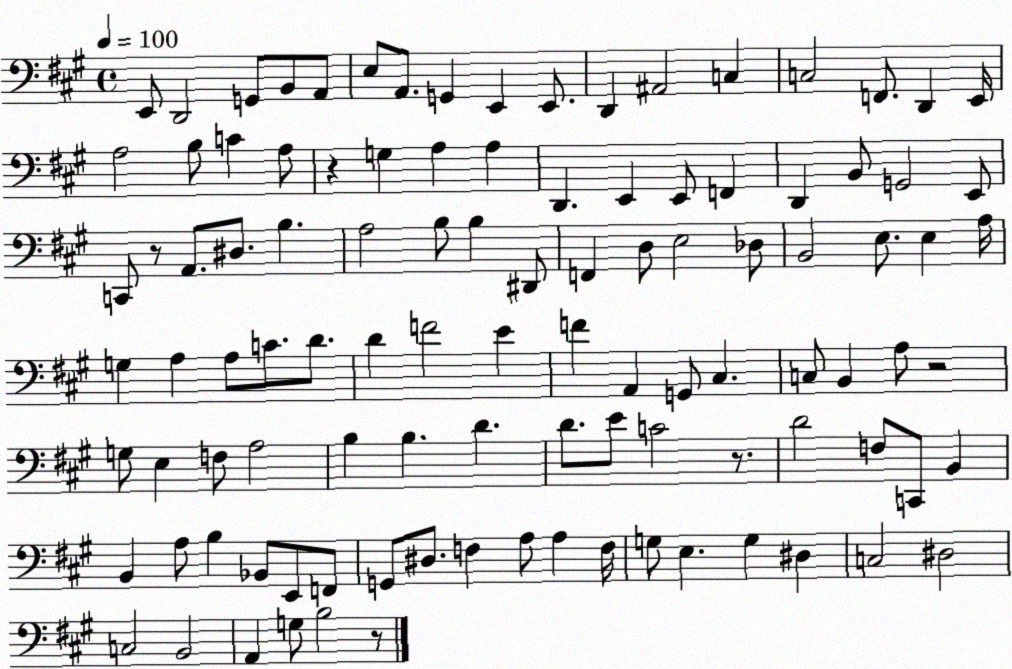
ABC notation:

X:1
T:
M:C
L:1/8
Q:1/4=100
K:A clef=bass
E,, D,,4 =G,, B,, A,, | E, A,,3/2 =G,,2 E,,2 E,,3/2 | D,,2 ^A,,4 =C,2 | =C,4 =F,,3/2 D,,2 E,,/2 |
A,4 B, =C2 A, | z2 =G,2 A,2 A,2 | D,,3 E,,2 E,, =F,,2 | D,,2 B,, =G,,4 E,, |
=C,, z A,,3/2 ^D,3/2 B,3 | A,4 B, B,2 ^D,, | =F,,2 D, E,4 _D, | B,,4 E,3/2 E,2 A,/2 |
=G,2 A,2 A, =C3/2 D3/2 | D2 =F4 E2 | =F2 A,,2 =G,, C,3 | =C, B,,2 A, z4 |
=G, E,2 =F, A,4 | B,2 B,3 D3 | D3/2 E =C4 z3/2 | D4 =F, =C,, B,,2 |
B,,2 A, B,2 _B,, E,, =F,, | =G,, ^D,3/2 =F,2 A, A,2 =F,/2 | =G, E,3 =G,2 ^D,2 | =C,4 ^D,4 |
=C,4 B,,4 | A,,2 =G, B,4 z |]